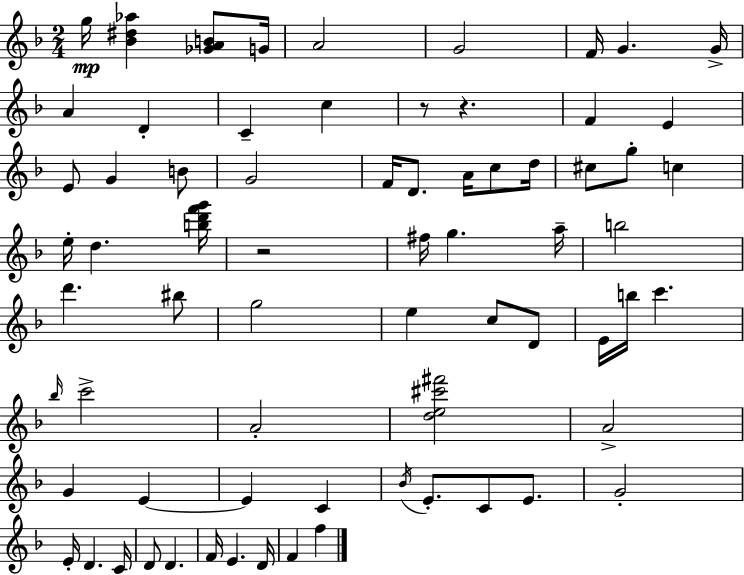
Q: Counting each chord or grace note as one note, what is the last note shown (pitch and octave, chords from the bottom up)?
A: F5